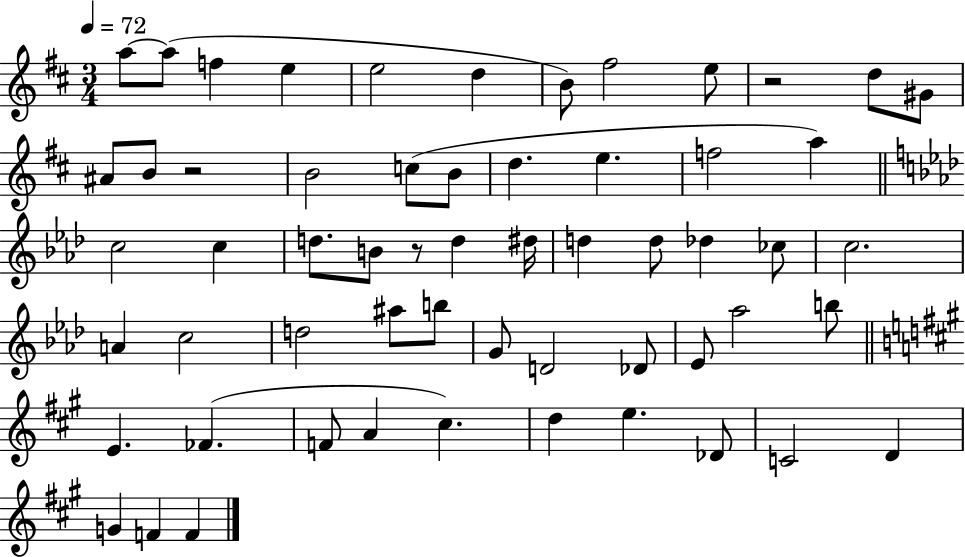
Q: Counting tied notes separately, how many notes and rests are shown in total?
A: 58